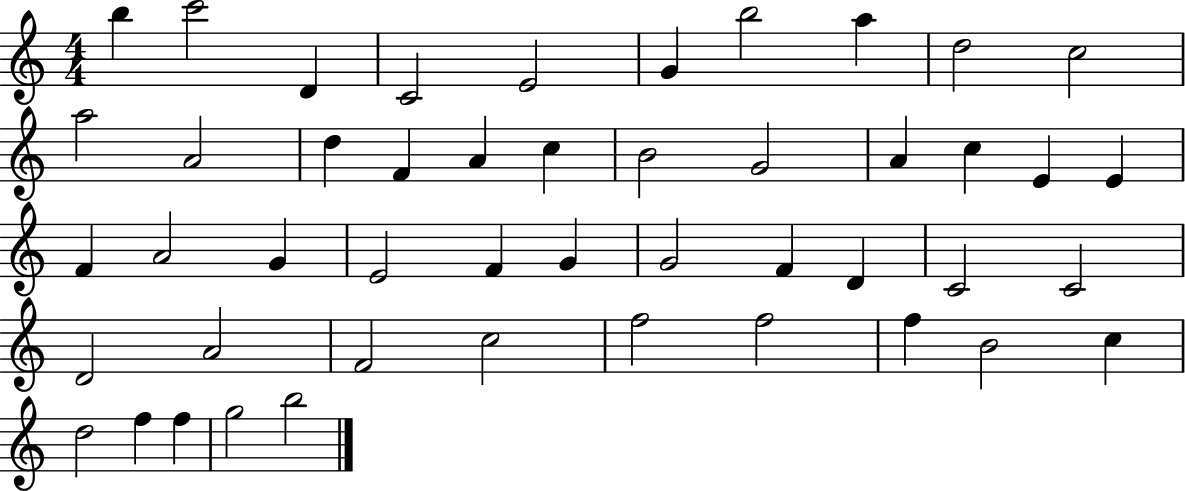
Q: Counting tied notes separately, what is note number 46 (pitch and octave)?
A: G5